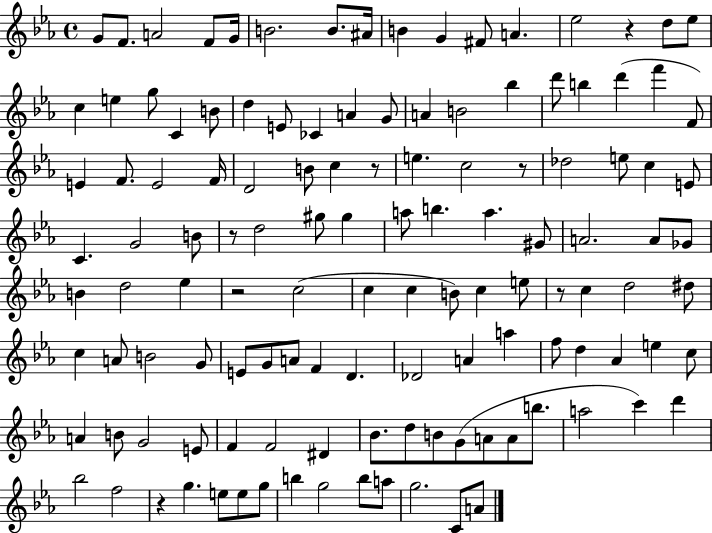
G4/e F4/e. A4/h F4/e G4/s B4/h. B4/e. A#4/s B4/q G4/q F#4/e A4/q. Eb5/h R/q D5/e Eb5/e C5/q E5/q G5/e C4/q B4/e D5/q E4/e Cb4/q A4/q G4/e A4/q B4/h Bb5/q D6/e B5/q D6/q F6/q F4/e E4/q F4/e. E4/h F4/s D4/h B4/e C5/q R/e E5/q. C5/h R/e Db5/h E5/e C5/q E4/e C4/q. G4/h B4/e R/e D5/h G#5/e G#5/q A5/e B5/q. A5/q. G#4/e A4/h. A4/e Gb4/e B4/q D5/h Eb5/q R/h C5/h C5/q C5/q B4/e C5/q E5/e R/e C5/q D5/h D#5/e C5/q A4/e B4/h G4/e E4/e G4/e A4/e F4/q D4/q. Db4/h A4/q A5/q F5/e D5/q Ab4/q E5/q C5/e A4/q B4/e G4/h E4/e F4/q F4/h D#4/q Bb4/e. D5/e B4/e G4/e A4/e A4/e B5/e. A5/h C6/q D6/q Bb5/h F5/h R/q G5/q. E5/e E5/e G5/e B5/q G5/h B5/e A5/e G5/h. C4/e A4/e